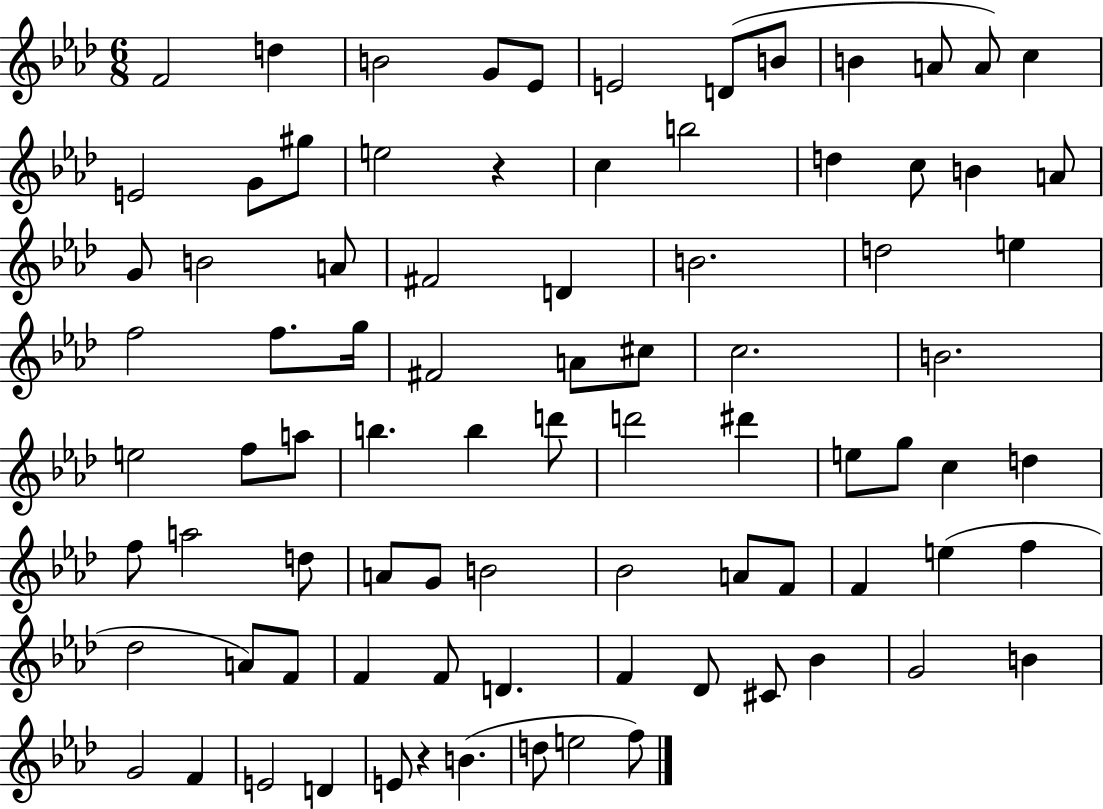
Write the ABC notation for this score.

X:1
T:
M:6/8
L:1/8
K:Ab
F4 =d2 | =B4 G E | =E4 (=D =B | =B2 =A =A) c2 |
=E4 G ^g | =e4 z2 | c2 =b4 | =d2 c =B2 =A |
G =B4 =A | ^F4 =D2 | =B6 | =d4 =e2 |
f4 f3/2 g/2 | ^F4 =A ^c | c6 | =B6 |
=e4 f =a | =b3 =b2 =d' | =d'4 ^d'2 | =e g c2 =d2 |
f =a4 =d | =A G =B4 | B4 =A F | F2 (=e2 f2 |
d4 =A) F | F2 F =D3 | F2 D ^C B2 | G4 =B2 |
G4 F2 | =E4 =D2 | =E z2 (=B3 | =d =e4 f) |]